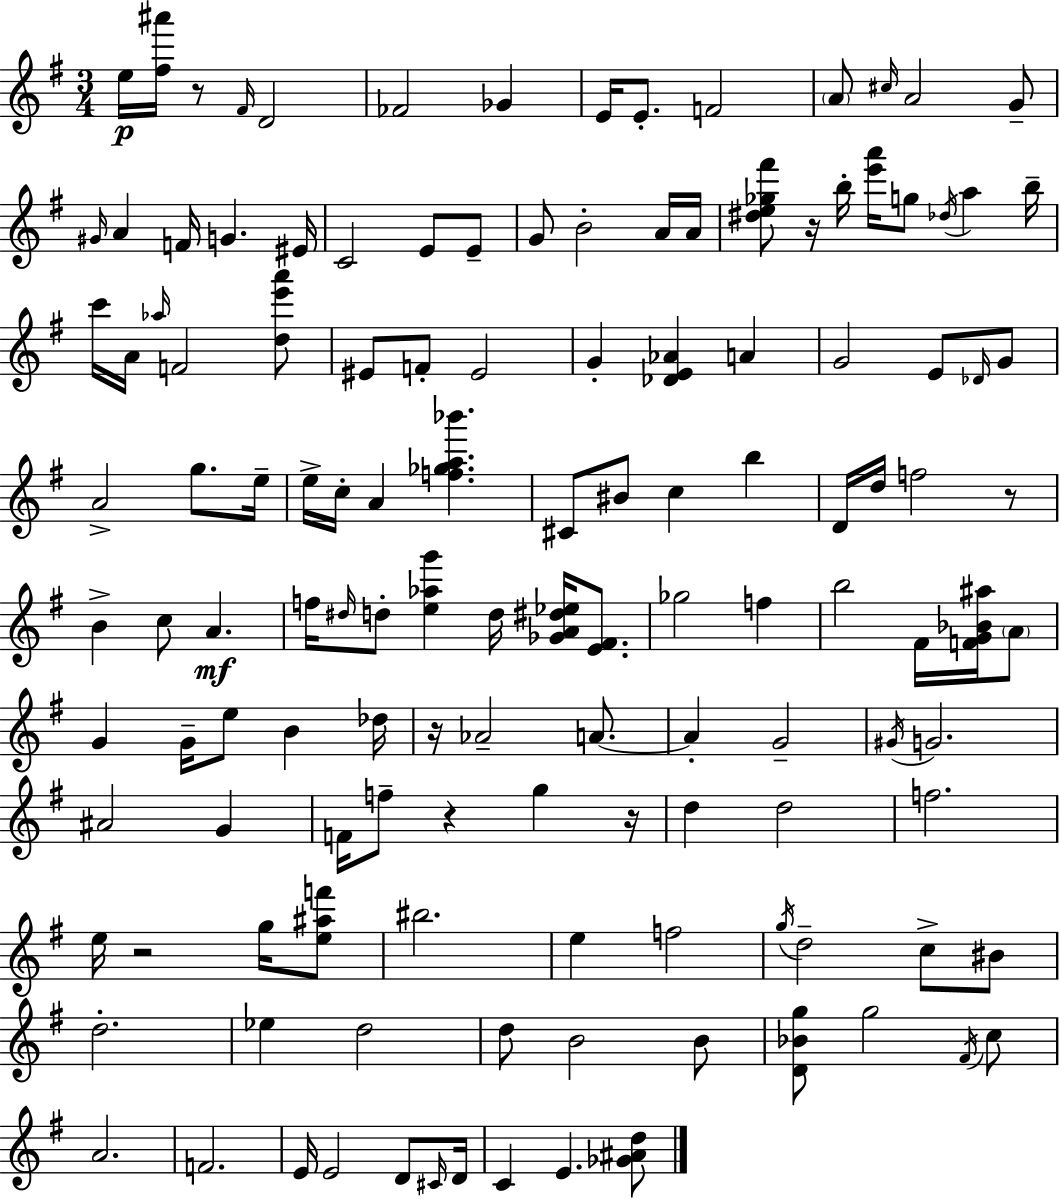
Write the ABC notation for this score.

X:1
T:
M:3/4
L:1/8
K:Em
!p!e/2 [f^a']/2 z {F/2} D4 | _F4 _G2 | E/2 .E3/2 =F4 | A {^c/2} A4 !tenuto!G |
{^G/2} A2 =F/2 =G3 ^E/2 | C4 E !tenuto!E | G .B4 A/2 A/2 | [^de_gf'] z/2 .b/2 [e'a']/2 =g {/_d/2} a2 !tenuto!b/2 |
c'/2 A/2 {_a/2} =F4 [de'=a'] | ^E .=F ^E4 | .G2 [_DE_A]2 =A2 | G4 E {_D/2} G |
!accent!A4 g3/2 !tenuto!e/2 | !accent!e/2 .c/2 A2 [=f_ga_b']3 | ^C ^B =c2 =b2 | D/2 d/2 =f4 z |
!accent!B2 c !mf!A3 | =f/2 {^d/2} .=d [e_ag']2 =d/2 [_G=A^d_e]/2 [=E^F]3/2 | _g4 =f2 | b4 F/2 [=FG_B^a]/2 =A |
G2 !tenuto!G/2 e B2 _d/2 | z/2 !tenuto!_A4 =A3/2- | .A2 !tenuto!G4 | {/^G/2} =G6 |
^A4 G2 | =F/2 !tenuto!=f z2 g2 z/2 | d2 d4 | =f6 |
e/2 z4 g/2 [e^a=f'] | ^b6 | e2 =f4 | {/g/2} !tenuto!d4 !accent!c ^B |
.d6 | _e2 d4 | d B4 B | [D_Bg] g4 {/F/2} c |
A6 | =F6 | E/2 E4 D {^C/2} D/2 | C2 E3 [_G^Ad] |]